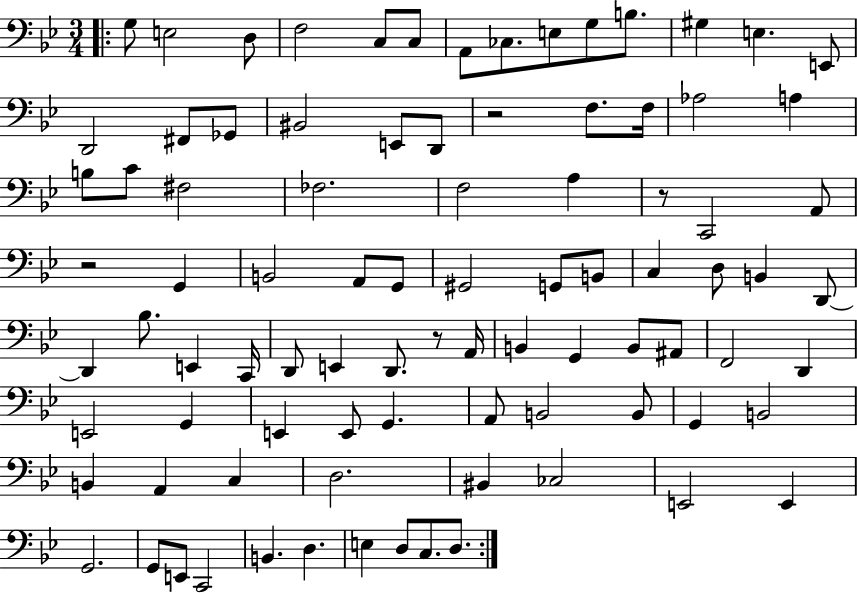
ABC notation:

X:1
T:
M:3/4
L:1/8
K:Bb clef=bass
|: G, =E,4 D, | F,4 C, C, | A,, _C,3/2 =E, G, =B,3/2 | ^G,2 =E,3 =E,, |
D,,4 ^F,, _G,, | ^B,,4 =E,, D,, | z4 F,3/2 F,/2 | _A,4 =A,2 |
=B, C ^F,4 | _F,6 | F,4 A,2 | z C,,4 A,, |
z4 G,,2 | =B,,4 A,, G,, | ^G,,4 =G,, =B,, | C,2 D, =B,,2 D,,- |
D,,2 B,3/2 =E,,2 C,,/2 | D,, =E,,2 D,,3/2 z A,,/2 | =B,,2 G,,2 =B,, ^A,, | F,,4 D,,2 |
=E,,4 G,,2 | =E,,2 =E,, G,,3 | A,, =B,,4 =B,, | G,,2 =B,,4 |
=B,,2 A,,2 C,2 | D,6 | ^B,,2 _C,4 | =E,,4 =E,,2 |
G,,6 | G,, =E,, C,,4 | =B,,3 D,3 | =E,2 D, C,3/2 D,3/2 :|